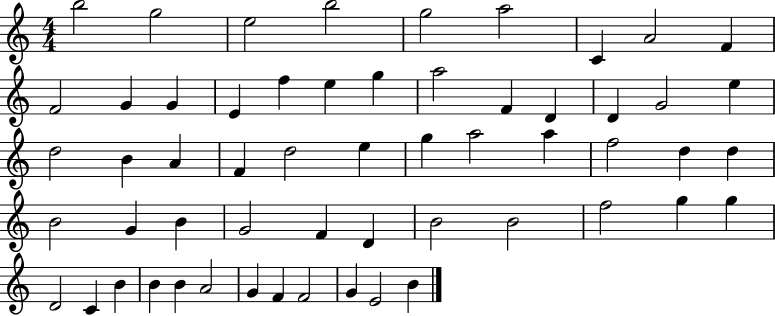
B5/h G5/h E5/h B5/h G5/h A5/h C4/q A4/h F4/q F4/h G4/q G4/q E4/q F5/q E5/q G5/q A5/h F4/q D4/q D4/q G4/h E5/q D5/h B4/q A4/q F4/q D5/h E5/q G5/q A5/h A5/q F5/h D5/q D5/q B4/h G4/q B4/q G4/h F4/q D4/q B4/h B4/h F5/h G5/q G5/q D4/h C4/q B4/q B4/q B4/q A4/h G4/q F4/q F4/h G4/q E4/h B4/q